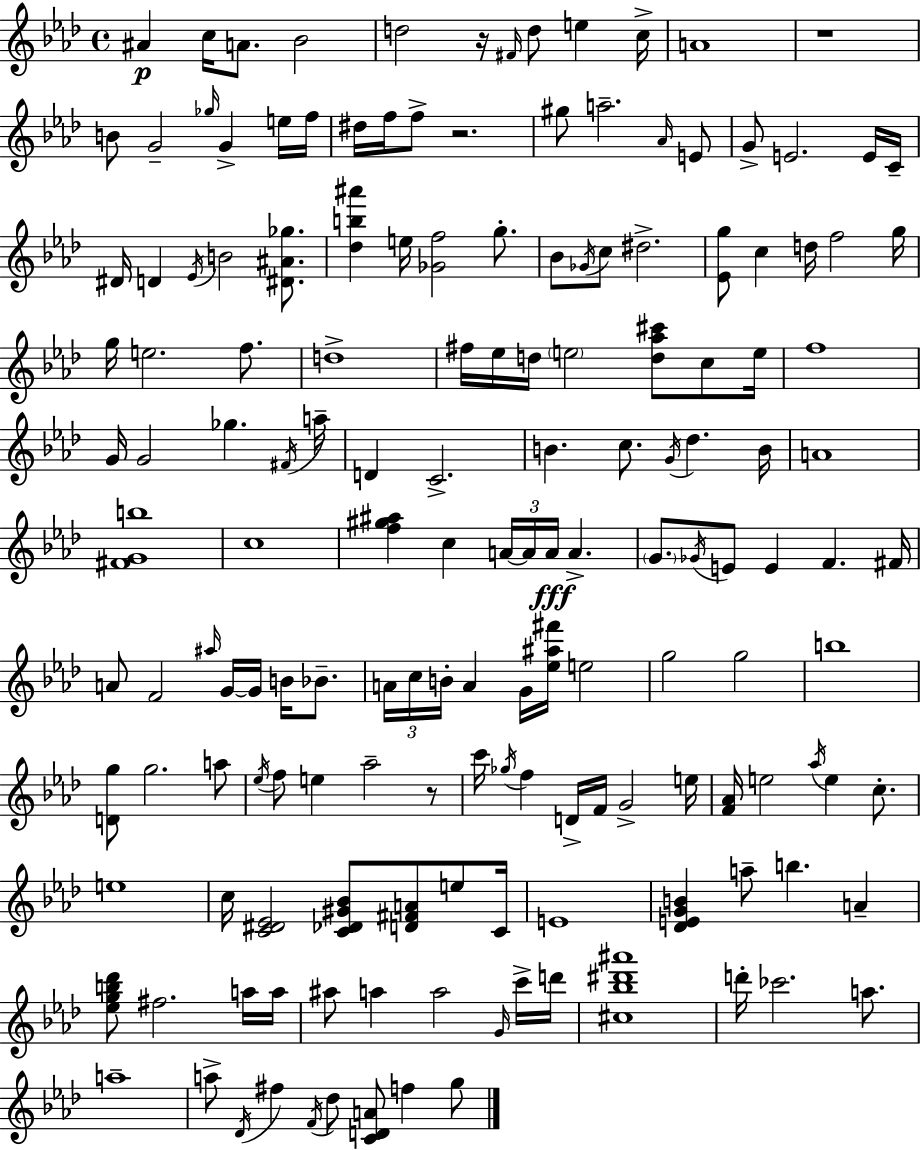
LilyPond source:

{
  \clef treble
  \time 4/4
  \defaultTimeSignature
  \key aes \major
  ais'4\p c''16 a'8. bes'2 | d''2 r16 \grace { fis'16 } d''8 e''4 c''16-> | a'1 | r1 | \break b'8 g'2-- \grace { ges''16 } g'4-> e''16 f''16 | dis''16 f''16 f''8-> r2. | gis''8 a''2.-- \grace { aes'16 } e'8 | g'8-> e'2. e'16 c'16-- | \break dis'16 d'4 \acciaccatura { ees'16 } b'2 <dis' ais' ges''>8. | <des'' b'' ais'''>4 e''16 <ges' f''>2 g''8.-. | bes'8 \acciaccatura { ges'16 } c''8 dis''2.-> | <ees' g''>8 c''4 d''16 f''2 g''16 | \break g''16 e''2. f''8. | d''1-> | fis''16 ees''16 d''16 \parenthesize e''2 <d'' aes'' cis'''>8 c''8 e''16 | f''1 | \break g'16 g'2 ges''4. \acciaccatura { fis'16 } a''16-- | d'4 c'2.-> | b'4. c''8. \acciaccatura { g'16 } des''4. b'16 | a'1 | \break <fis' g' b''>1 | c''1 | <f'' gis'' ais''>4 c''4 \tuplet 3/2 { a'16~ a'16 a'16\fff } a'4.-> | \parenthesize g'8. \acciaccatura { ges'16 } e'8 e'4 f'4. fis'16 | \break a'8 f'2 \grace { ais''16 } g'16~ g'16 b'16 bes'8.-- | \tuplet 3/2 { a'16 c''16 b'16-. } a'4 g'16 <ees'' ais'' fis'''>16 e''2 | g''2 g''2 | b''1 | \break <d' g''>8 g''2. a''8 | \acciaccatura { ees''16 } f''8 e''4 aes''2-- r8 | c'''16 \acciaccatura { ges''16 } f''4 d'16-> f'16 g'2-> e''16 | <f' aes'>16 e''2 \acciaccatura { aes''16 } e''4 c''8.-. | \break e''1 | c''16 <c' dis' ees'>2 <c' des' gis' bes'>8 <d' fis' a'>8 e''8 c'16 | e'1 | <des' e' g' b'>4 a''8-- b''4. a'4-- | \break <ees'' g'' b'' des'''>8 fis''2. a''16 a''16 | ais''8 a''4 a''2 \grace { g'16 } c'''16-> d'''16 | <cis'' bes'' dis''' ais'''>1 | d'''16-. ces'''2. a''8. | \break a''1-- | a''8-> \acciaccatura { des'16 } fis''4 \acciaccatura { f'16 } des''8 <c' d' a'>8 f''4 g''8 | \bar "|."
}